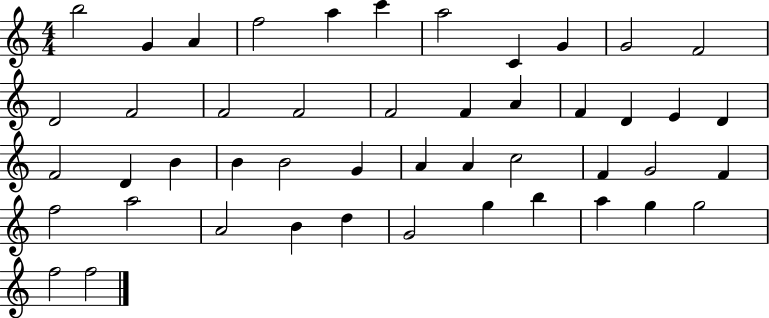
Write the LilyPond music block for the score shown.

{
  \clef treble
  \numericTimeSignature
  \time 4/4
  \key c \major
  b''2 g'4 a'4 | f''2 a''4 c'''4 | a''2 c'4 g'4 | g'2 f'2 | \break d'2 f'2 | f'2 f'2 | f'2 f'4 a'4 | f'4 d'4 e'4 d'4 | \break f'2 d'4 b'4 | b'4 b'2 g'4 | a'4 a'4 c''2 | f'4 g'2 f'4 | \break f''2 a''2 | a'2 b'4 d''4 | g'2 g''4 b''4 | a''4 g''4 g''2 | \break f''2 f''2 | \bar "|."
}